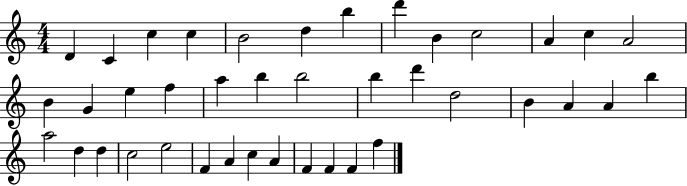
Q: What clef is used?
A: treble